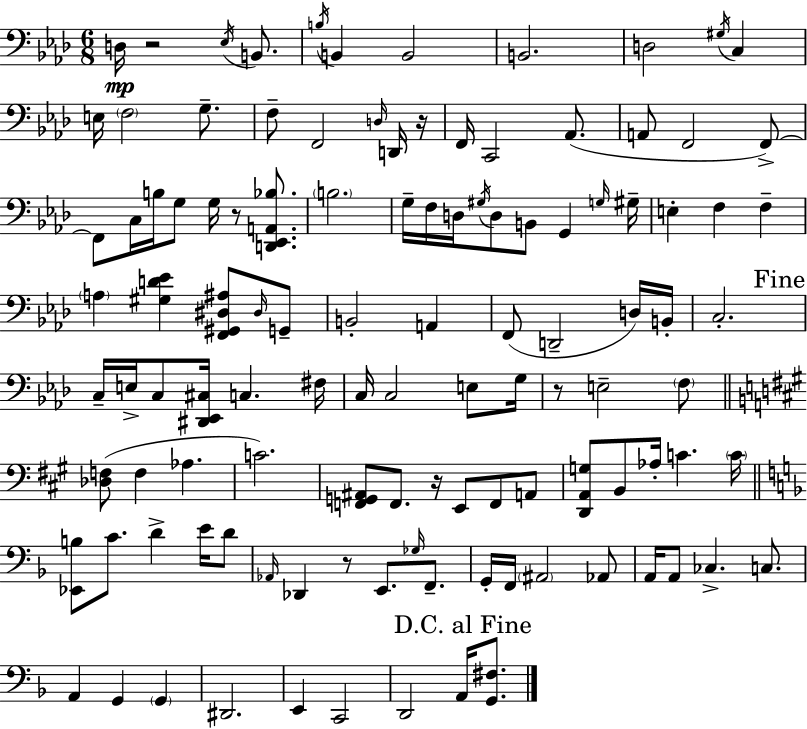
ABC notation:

X:1
T:
M:6/8
L:1/8
K:Ab clef=bass
!mp!=D,/2 z4 {/E,/2} =B,,3/2 | {/=B,/2} =B,,2 =B,,4 | =B,,6 | =D,4 {/^G,/2} C,2 |
=E,/2 F,4 !tenuto!G,3/2 | !tenuto!F, F,,4 {=D,/2} =D,,/2 z/2 | F,,/2 C,,4 (A,,3/2 | =A,, F,,4 !accent!F,,-) |
F,, C,/2 =B,/2 G, G,/2 z [=D,,E,,=A,,_B,]3/2 | =B,6 | !tenuto!G,/2 F,/2 =D,/2 {/^G,/2} =D, =B,, =G,,2 {=G,/2} !tenuto!^G,/2 | .=E,2 F,2 !tenuto!F,2 |
=A,2 [^G,=DE]2 [F,,^G,,^D,^A,] {^D,/2} !tenuto!=G,, | .=B,,4 =A,,2 | (F,, !tenuto!=D,,4 =D,/2) .=B,,/2 | .C,6 "^Fine"|
!tenuto!C,/2 !accent!=E,/2 C, [^D,,_E,,^C,]/2 =C,3 ^F,/2 | C,/2 C,4 =E, G,/2 | z !tenuto!=E,4 F, ||
K:A clef=bass
([_D,=F,] =F,2 _A,3 | =C6) | [=F,,=G,,^A,,] =F,,3/2 z/2 E,, =F,, =A,, | [D,,A,,=G,] B,, ._A,/2 =C3 =C/2 ||
K:F clef=bass
[_E,,=B,] C3/2 !accent!D2 =E/2 D | {_A,,/2} _D,,2 z E,,3/2 {_G,/2} !tenuto!F,,3/2 | .G,,/2 F,,/2 ^A,,4 _A,, | A,,/2 A,, !accent!_C,3 =C,3/2 |
A,,2 G,,2 G,,2 | ^D,,6 | E,,2 C,,4 | D,,4 A,,/2 [G,,^F,]3/2 "^D.C. al Fine"|]